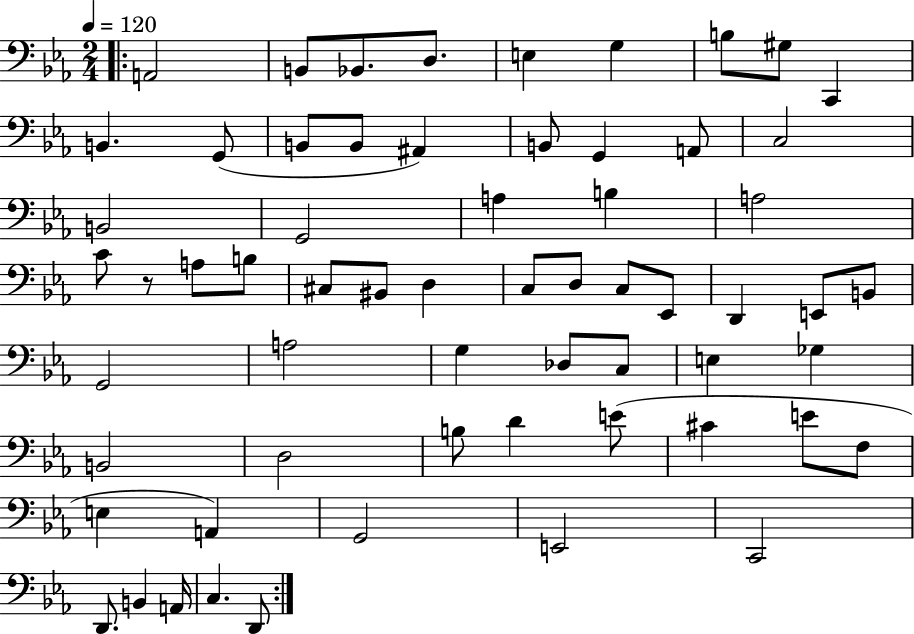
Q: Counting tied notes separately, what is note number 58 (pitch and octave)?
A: B2